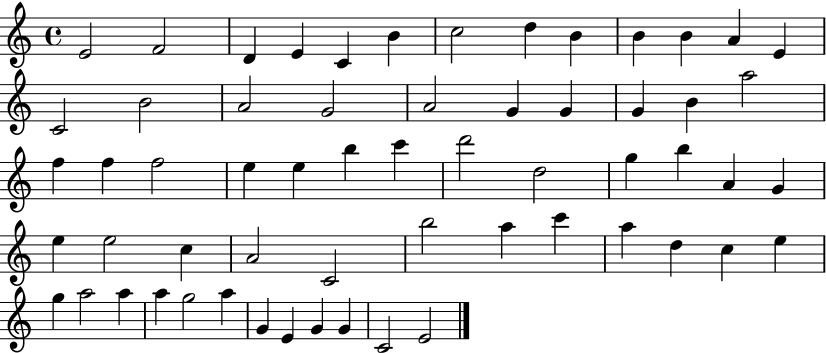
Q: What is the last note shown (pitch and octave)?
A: E4